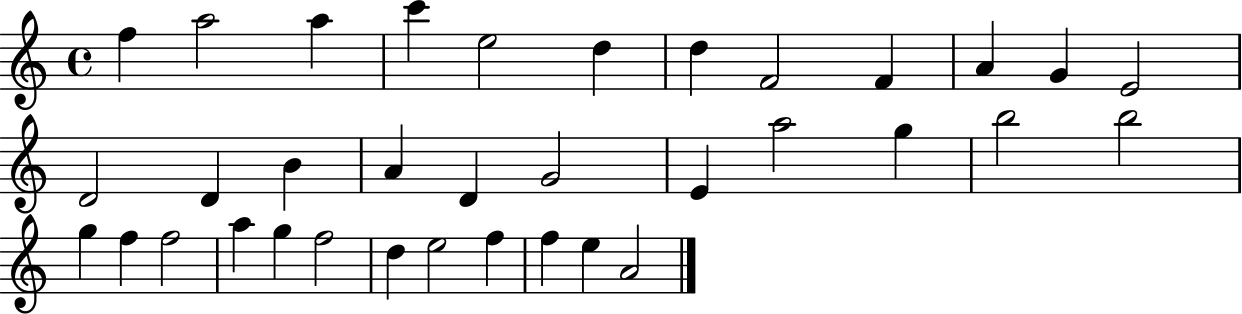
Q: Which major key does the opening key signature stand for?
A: C major